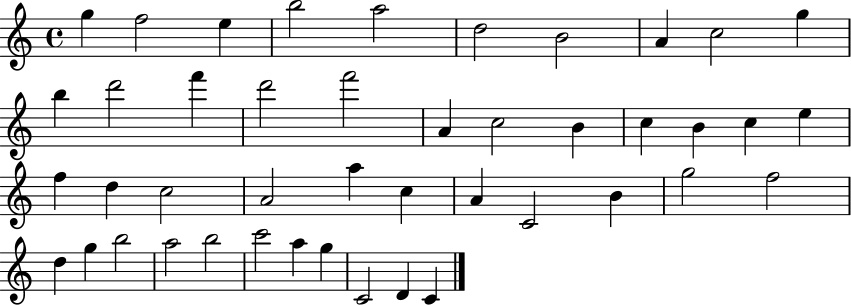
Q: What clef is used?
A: treble